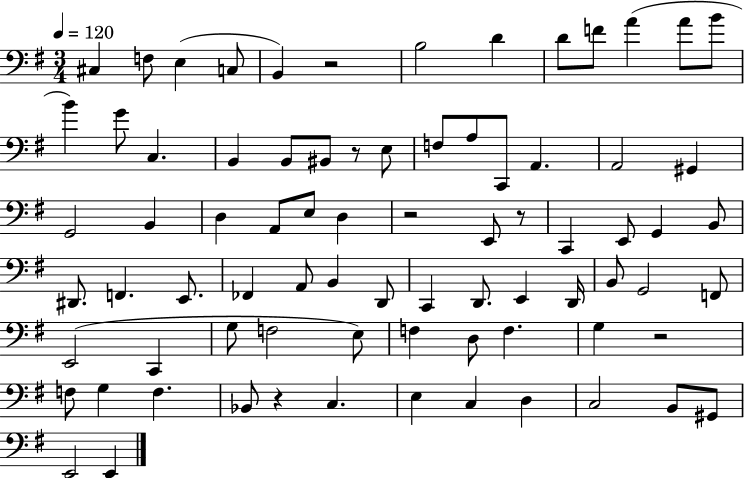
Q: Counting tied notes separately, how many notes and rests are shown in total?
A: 78